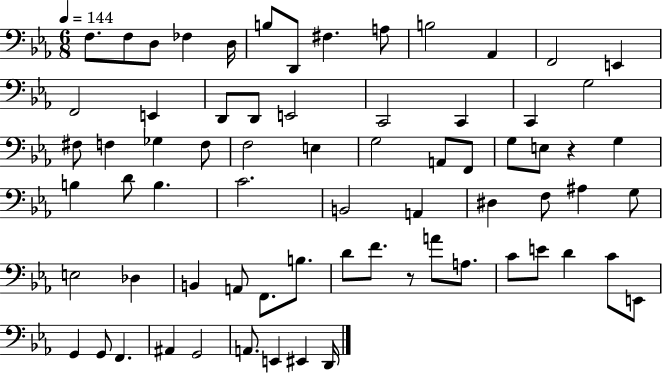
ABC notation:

X:1
T:
M:6/8
L:1/8
Q:1/4=144
K:Eb clef=bass
F,3/2 F, D, _F,2 D,/2 | =B, D,, ^F,3 =A, | =B,4 A,,2 | F,,4 =E,,2 |
F,,4 =E,,2 | D,, D,, =E,,4 | C,,4 C,,2 | C,,2 G,4 |
^F, =F,2 _G,2 =F, | F,4 =E,2 | G,4 =A,, F,, | G, =E, z2 G,2 |
=B,2 D =B,3 | C6 | =B,,4 =A,,2 | ^D,2 F, ^A,2 G, |
=E,4 _D,2 | =B,,2 =A,, F,,3/2 =B,3/2 | D F3/2 z =A =A,3/2 | C =E D2 C =E,, |
G,,2 G,, F,,3 | ^A,,2 G,,4 | =A,,3/2 =E,,2 ^E,,2 D,,/2 |]